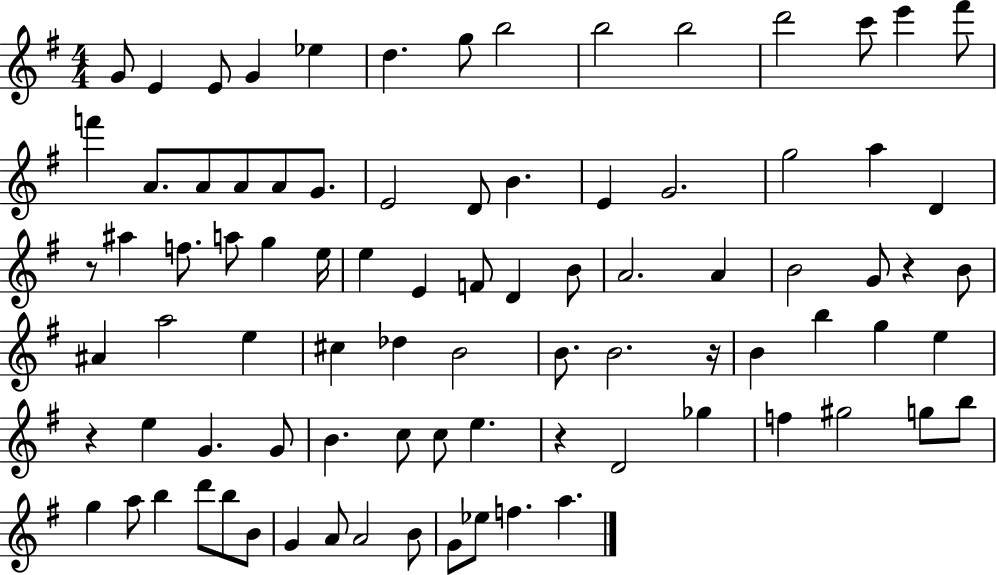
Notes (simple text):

G4/e E4/q E4/e G4/q Eb5/q D5/q. G5/e B5/h B5/h B5/h D6/h C6/e E6/q F#6/e F6/q A4/e. A4/e A4/e A4/e G4/e. E4/h D4/e B4/q. E4/q G4/h. G5/h A5/q D4/q R/e A#5/q F5/e. A5/e G5/q E5/s E5/q E4/q F4/e D4/q B4/e A4/h. A4/q B4/h G4/e R/q B4/e A#4/q A5/h E5/q C#5/q Db5/q B4/h B4/e. B4/h. R/s B4/q B5/q G5/q E5/q R/q E5/q G4/q. G4/e B4/q. C5/e C5/e E5/q. R/q D4/h Gb5/q F5/q G#5/h G5/e B5/e G5/q A5/e B5/q D6/e B5/e B4/e G4/q A4/e A4/h B4/e G4/e Eb5/e F5/q. A5/q.